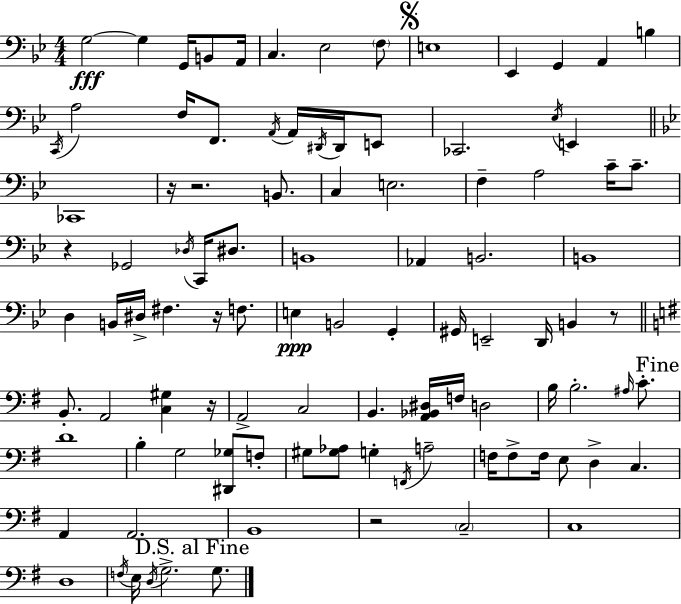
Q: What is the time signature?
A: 4/4